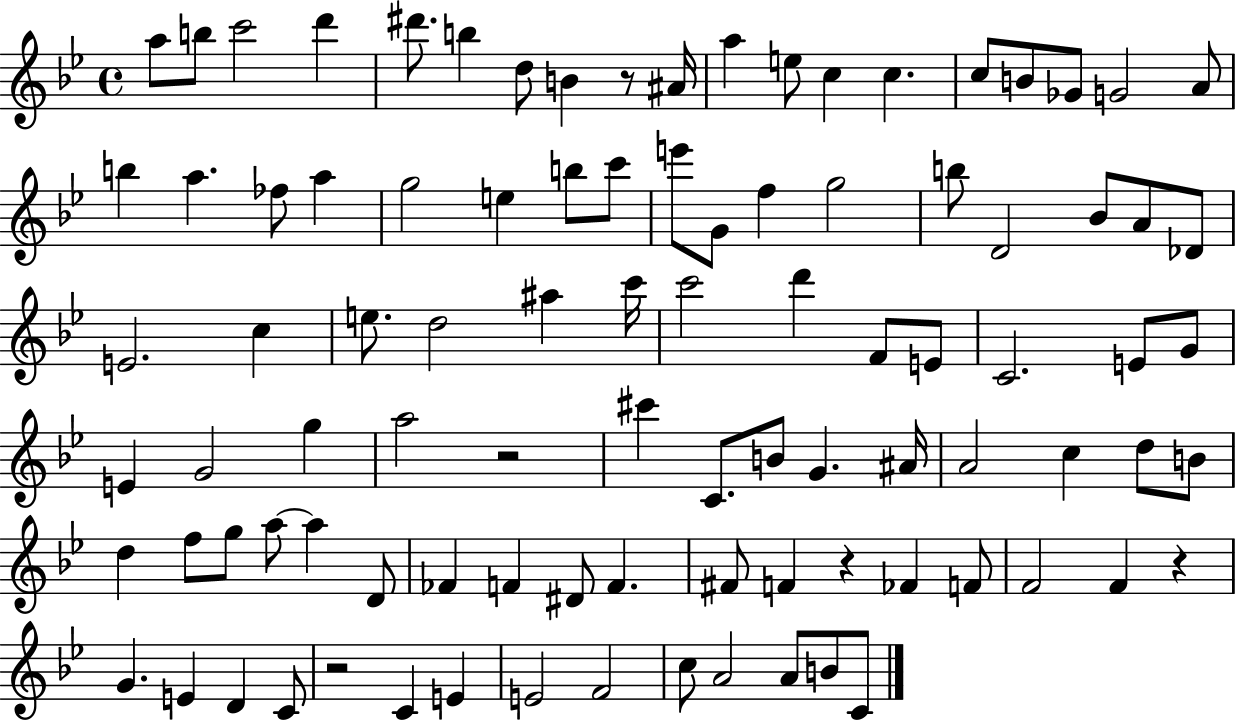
{
  \clef treble
  \time 4/4
  \defaultTimeSignature
  \key bes \major
  a''8 b''8 c'''2 d'''4 | dis'''8. b''4 d''8 b'4 r8 ais'16 | a''4 e''8 c''4 c''4. | c''8 b'8 ges'8 g'2 a'8 | \break b''4 a''4. fes''8 a''4 | g''2 e''4 b''8 c'''8 | e'''8 g'8 f''4 g''2 | b''8 d'2 bes'8 a'8 des'8 | \break e'2. c''4 | e''8. d''2 ais''4 c'''16 | c'''2 d'''4 f'8 e'8 | c'2. e'8 g'8 | \break e'4 g'2 g''4 | a''2 r2 | cis'''4 c'8. b'8 g'4. ais'16 | a'2 c''4 d''8 b'8 | \break d''4 f''8 g''8 a''8~ a''4 d'8 | fes'4 f'4 dis'8 f'4. | fis'8 f'4 r4 fes'4 f'8 | f'2 f'4 r4 | \break g'4. e'4 d'4 c'8 | r2 c'4 e'4 | e'2 f'2 | c''8 a'2 a'8 b'8 c'8 | \break \bar "|."
}